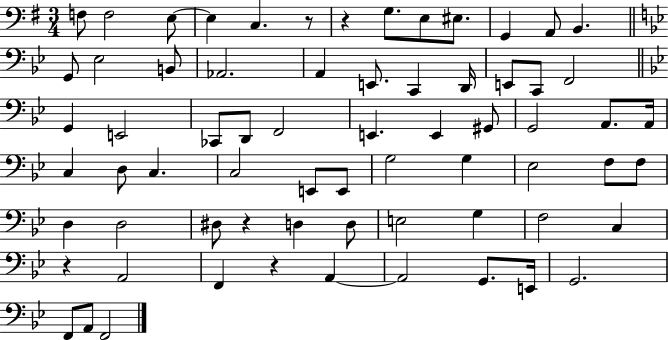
F3/e F3/h E3/e E3/q C3/q. R/e R/q G3/e. E3/e E#3/e. G2/q A2/e B2/q. G2/e Eb3/h B2/e Ab2/h. A2/q E2/e. C2/q D2/s E2/e C2/e F2/h G2/q E2/h Cb2/e D2/e F2/h E2/q. E2/q G#2/e G2/h A2/e. A2/s C3/q D3/e C3/q. C3/h E2/e E2/e G3/h G3/q Eb3/h F3/e F3/e D3/q D3/h D#3/e R/q D3/q D3/e E3/h G3/q F3/h C3/q R/q A2/h F2/q R/q A2/q A2/h G2/e. E2/s G2/h. F2/e A2/e F2/h